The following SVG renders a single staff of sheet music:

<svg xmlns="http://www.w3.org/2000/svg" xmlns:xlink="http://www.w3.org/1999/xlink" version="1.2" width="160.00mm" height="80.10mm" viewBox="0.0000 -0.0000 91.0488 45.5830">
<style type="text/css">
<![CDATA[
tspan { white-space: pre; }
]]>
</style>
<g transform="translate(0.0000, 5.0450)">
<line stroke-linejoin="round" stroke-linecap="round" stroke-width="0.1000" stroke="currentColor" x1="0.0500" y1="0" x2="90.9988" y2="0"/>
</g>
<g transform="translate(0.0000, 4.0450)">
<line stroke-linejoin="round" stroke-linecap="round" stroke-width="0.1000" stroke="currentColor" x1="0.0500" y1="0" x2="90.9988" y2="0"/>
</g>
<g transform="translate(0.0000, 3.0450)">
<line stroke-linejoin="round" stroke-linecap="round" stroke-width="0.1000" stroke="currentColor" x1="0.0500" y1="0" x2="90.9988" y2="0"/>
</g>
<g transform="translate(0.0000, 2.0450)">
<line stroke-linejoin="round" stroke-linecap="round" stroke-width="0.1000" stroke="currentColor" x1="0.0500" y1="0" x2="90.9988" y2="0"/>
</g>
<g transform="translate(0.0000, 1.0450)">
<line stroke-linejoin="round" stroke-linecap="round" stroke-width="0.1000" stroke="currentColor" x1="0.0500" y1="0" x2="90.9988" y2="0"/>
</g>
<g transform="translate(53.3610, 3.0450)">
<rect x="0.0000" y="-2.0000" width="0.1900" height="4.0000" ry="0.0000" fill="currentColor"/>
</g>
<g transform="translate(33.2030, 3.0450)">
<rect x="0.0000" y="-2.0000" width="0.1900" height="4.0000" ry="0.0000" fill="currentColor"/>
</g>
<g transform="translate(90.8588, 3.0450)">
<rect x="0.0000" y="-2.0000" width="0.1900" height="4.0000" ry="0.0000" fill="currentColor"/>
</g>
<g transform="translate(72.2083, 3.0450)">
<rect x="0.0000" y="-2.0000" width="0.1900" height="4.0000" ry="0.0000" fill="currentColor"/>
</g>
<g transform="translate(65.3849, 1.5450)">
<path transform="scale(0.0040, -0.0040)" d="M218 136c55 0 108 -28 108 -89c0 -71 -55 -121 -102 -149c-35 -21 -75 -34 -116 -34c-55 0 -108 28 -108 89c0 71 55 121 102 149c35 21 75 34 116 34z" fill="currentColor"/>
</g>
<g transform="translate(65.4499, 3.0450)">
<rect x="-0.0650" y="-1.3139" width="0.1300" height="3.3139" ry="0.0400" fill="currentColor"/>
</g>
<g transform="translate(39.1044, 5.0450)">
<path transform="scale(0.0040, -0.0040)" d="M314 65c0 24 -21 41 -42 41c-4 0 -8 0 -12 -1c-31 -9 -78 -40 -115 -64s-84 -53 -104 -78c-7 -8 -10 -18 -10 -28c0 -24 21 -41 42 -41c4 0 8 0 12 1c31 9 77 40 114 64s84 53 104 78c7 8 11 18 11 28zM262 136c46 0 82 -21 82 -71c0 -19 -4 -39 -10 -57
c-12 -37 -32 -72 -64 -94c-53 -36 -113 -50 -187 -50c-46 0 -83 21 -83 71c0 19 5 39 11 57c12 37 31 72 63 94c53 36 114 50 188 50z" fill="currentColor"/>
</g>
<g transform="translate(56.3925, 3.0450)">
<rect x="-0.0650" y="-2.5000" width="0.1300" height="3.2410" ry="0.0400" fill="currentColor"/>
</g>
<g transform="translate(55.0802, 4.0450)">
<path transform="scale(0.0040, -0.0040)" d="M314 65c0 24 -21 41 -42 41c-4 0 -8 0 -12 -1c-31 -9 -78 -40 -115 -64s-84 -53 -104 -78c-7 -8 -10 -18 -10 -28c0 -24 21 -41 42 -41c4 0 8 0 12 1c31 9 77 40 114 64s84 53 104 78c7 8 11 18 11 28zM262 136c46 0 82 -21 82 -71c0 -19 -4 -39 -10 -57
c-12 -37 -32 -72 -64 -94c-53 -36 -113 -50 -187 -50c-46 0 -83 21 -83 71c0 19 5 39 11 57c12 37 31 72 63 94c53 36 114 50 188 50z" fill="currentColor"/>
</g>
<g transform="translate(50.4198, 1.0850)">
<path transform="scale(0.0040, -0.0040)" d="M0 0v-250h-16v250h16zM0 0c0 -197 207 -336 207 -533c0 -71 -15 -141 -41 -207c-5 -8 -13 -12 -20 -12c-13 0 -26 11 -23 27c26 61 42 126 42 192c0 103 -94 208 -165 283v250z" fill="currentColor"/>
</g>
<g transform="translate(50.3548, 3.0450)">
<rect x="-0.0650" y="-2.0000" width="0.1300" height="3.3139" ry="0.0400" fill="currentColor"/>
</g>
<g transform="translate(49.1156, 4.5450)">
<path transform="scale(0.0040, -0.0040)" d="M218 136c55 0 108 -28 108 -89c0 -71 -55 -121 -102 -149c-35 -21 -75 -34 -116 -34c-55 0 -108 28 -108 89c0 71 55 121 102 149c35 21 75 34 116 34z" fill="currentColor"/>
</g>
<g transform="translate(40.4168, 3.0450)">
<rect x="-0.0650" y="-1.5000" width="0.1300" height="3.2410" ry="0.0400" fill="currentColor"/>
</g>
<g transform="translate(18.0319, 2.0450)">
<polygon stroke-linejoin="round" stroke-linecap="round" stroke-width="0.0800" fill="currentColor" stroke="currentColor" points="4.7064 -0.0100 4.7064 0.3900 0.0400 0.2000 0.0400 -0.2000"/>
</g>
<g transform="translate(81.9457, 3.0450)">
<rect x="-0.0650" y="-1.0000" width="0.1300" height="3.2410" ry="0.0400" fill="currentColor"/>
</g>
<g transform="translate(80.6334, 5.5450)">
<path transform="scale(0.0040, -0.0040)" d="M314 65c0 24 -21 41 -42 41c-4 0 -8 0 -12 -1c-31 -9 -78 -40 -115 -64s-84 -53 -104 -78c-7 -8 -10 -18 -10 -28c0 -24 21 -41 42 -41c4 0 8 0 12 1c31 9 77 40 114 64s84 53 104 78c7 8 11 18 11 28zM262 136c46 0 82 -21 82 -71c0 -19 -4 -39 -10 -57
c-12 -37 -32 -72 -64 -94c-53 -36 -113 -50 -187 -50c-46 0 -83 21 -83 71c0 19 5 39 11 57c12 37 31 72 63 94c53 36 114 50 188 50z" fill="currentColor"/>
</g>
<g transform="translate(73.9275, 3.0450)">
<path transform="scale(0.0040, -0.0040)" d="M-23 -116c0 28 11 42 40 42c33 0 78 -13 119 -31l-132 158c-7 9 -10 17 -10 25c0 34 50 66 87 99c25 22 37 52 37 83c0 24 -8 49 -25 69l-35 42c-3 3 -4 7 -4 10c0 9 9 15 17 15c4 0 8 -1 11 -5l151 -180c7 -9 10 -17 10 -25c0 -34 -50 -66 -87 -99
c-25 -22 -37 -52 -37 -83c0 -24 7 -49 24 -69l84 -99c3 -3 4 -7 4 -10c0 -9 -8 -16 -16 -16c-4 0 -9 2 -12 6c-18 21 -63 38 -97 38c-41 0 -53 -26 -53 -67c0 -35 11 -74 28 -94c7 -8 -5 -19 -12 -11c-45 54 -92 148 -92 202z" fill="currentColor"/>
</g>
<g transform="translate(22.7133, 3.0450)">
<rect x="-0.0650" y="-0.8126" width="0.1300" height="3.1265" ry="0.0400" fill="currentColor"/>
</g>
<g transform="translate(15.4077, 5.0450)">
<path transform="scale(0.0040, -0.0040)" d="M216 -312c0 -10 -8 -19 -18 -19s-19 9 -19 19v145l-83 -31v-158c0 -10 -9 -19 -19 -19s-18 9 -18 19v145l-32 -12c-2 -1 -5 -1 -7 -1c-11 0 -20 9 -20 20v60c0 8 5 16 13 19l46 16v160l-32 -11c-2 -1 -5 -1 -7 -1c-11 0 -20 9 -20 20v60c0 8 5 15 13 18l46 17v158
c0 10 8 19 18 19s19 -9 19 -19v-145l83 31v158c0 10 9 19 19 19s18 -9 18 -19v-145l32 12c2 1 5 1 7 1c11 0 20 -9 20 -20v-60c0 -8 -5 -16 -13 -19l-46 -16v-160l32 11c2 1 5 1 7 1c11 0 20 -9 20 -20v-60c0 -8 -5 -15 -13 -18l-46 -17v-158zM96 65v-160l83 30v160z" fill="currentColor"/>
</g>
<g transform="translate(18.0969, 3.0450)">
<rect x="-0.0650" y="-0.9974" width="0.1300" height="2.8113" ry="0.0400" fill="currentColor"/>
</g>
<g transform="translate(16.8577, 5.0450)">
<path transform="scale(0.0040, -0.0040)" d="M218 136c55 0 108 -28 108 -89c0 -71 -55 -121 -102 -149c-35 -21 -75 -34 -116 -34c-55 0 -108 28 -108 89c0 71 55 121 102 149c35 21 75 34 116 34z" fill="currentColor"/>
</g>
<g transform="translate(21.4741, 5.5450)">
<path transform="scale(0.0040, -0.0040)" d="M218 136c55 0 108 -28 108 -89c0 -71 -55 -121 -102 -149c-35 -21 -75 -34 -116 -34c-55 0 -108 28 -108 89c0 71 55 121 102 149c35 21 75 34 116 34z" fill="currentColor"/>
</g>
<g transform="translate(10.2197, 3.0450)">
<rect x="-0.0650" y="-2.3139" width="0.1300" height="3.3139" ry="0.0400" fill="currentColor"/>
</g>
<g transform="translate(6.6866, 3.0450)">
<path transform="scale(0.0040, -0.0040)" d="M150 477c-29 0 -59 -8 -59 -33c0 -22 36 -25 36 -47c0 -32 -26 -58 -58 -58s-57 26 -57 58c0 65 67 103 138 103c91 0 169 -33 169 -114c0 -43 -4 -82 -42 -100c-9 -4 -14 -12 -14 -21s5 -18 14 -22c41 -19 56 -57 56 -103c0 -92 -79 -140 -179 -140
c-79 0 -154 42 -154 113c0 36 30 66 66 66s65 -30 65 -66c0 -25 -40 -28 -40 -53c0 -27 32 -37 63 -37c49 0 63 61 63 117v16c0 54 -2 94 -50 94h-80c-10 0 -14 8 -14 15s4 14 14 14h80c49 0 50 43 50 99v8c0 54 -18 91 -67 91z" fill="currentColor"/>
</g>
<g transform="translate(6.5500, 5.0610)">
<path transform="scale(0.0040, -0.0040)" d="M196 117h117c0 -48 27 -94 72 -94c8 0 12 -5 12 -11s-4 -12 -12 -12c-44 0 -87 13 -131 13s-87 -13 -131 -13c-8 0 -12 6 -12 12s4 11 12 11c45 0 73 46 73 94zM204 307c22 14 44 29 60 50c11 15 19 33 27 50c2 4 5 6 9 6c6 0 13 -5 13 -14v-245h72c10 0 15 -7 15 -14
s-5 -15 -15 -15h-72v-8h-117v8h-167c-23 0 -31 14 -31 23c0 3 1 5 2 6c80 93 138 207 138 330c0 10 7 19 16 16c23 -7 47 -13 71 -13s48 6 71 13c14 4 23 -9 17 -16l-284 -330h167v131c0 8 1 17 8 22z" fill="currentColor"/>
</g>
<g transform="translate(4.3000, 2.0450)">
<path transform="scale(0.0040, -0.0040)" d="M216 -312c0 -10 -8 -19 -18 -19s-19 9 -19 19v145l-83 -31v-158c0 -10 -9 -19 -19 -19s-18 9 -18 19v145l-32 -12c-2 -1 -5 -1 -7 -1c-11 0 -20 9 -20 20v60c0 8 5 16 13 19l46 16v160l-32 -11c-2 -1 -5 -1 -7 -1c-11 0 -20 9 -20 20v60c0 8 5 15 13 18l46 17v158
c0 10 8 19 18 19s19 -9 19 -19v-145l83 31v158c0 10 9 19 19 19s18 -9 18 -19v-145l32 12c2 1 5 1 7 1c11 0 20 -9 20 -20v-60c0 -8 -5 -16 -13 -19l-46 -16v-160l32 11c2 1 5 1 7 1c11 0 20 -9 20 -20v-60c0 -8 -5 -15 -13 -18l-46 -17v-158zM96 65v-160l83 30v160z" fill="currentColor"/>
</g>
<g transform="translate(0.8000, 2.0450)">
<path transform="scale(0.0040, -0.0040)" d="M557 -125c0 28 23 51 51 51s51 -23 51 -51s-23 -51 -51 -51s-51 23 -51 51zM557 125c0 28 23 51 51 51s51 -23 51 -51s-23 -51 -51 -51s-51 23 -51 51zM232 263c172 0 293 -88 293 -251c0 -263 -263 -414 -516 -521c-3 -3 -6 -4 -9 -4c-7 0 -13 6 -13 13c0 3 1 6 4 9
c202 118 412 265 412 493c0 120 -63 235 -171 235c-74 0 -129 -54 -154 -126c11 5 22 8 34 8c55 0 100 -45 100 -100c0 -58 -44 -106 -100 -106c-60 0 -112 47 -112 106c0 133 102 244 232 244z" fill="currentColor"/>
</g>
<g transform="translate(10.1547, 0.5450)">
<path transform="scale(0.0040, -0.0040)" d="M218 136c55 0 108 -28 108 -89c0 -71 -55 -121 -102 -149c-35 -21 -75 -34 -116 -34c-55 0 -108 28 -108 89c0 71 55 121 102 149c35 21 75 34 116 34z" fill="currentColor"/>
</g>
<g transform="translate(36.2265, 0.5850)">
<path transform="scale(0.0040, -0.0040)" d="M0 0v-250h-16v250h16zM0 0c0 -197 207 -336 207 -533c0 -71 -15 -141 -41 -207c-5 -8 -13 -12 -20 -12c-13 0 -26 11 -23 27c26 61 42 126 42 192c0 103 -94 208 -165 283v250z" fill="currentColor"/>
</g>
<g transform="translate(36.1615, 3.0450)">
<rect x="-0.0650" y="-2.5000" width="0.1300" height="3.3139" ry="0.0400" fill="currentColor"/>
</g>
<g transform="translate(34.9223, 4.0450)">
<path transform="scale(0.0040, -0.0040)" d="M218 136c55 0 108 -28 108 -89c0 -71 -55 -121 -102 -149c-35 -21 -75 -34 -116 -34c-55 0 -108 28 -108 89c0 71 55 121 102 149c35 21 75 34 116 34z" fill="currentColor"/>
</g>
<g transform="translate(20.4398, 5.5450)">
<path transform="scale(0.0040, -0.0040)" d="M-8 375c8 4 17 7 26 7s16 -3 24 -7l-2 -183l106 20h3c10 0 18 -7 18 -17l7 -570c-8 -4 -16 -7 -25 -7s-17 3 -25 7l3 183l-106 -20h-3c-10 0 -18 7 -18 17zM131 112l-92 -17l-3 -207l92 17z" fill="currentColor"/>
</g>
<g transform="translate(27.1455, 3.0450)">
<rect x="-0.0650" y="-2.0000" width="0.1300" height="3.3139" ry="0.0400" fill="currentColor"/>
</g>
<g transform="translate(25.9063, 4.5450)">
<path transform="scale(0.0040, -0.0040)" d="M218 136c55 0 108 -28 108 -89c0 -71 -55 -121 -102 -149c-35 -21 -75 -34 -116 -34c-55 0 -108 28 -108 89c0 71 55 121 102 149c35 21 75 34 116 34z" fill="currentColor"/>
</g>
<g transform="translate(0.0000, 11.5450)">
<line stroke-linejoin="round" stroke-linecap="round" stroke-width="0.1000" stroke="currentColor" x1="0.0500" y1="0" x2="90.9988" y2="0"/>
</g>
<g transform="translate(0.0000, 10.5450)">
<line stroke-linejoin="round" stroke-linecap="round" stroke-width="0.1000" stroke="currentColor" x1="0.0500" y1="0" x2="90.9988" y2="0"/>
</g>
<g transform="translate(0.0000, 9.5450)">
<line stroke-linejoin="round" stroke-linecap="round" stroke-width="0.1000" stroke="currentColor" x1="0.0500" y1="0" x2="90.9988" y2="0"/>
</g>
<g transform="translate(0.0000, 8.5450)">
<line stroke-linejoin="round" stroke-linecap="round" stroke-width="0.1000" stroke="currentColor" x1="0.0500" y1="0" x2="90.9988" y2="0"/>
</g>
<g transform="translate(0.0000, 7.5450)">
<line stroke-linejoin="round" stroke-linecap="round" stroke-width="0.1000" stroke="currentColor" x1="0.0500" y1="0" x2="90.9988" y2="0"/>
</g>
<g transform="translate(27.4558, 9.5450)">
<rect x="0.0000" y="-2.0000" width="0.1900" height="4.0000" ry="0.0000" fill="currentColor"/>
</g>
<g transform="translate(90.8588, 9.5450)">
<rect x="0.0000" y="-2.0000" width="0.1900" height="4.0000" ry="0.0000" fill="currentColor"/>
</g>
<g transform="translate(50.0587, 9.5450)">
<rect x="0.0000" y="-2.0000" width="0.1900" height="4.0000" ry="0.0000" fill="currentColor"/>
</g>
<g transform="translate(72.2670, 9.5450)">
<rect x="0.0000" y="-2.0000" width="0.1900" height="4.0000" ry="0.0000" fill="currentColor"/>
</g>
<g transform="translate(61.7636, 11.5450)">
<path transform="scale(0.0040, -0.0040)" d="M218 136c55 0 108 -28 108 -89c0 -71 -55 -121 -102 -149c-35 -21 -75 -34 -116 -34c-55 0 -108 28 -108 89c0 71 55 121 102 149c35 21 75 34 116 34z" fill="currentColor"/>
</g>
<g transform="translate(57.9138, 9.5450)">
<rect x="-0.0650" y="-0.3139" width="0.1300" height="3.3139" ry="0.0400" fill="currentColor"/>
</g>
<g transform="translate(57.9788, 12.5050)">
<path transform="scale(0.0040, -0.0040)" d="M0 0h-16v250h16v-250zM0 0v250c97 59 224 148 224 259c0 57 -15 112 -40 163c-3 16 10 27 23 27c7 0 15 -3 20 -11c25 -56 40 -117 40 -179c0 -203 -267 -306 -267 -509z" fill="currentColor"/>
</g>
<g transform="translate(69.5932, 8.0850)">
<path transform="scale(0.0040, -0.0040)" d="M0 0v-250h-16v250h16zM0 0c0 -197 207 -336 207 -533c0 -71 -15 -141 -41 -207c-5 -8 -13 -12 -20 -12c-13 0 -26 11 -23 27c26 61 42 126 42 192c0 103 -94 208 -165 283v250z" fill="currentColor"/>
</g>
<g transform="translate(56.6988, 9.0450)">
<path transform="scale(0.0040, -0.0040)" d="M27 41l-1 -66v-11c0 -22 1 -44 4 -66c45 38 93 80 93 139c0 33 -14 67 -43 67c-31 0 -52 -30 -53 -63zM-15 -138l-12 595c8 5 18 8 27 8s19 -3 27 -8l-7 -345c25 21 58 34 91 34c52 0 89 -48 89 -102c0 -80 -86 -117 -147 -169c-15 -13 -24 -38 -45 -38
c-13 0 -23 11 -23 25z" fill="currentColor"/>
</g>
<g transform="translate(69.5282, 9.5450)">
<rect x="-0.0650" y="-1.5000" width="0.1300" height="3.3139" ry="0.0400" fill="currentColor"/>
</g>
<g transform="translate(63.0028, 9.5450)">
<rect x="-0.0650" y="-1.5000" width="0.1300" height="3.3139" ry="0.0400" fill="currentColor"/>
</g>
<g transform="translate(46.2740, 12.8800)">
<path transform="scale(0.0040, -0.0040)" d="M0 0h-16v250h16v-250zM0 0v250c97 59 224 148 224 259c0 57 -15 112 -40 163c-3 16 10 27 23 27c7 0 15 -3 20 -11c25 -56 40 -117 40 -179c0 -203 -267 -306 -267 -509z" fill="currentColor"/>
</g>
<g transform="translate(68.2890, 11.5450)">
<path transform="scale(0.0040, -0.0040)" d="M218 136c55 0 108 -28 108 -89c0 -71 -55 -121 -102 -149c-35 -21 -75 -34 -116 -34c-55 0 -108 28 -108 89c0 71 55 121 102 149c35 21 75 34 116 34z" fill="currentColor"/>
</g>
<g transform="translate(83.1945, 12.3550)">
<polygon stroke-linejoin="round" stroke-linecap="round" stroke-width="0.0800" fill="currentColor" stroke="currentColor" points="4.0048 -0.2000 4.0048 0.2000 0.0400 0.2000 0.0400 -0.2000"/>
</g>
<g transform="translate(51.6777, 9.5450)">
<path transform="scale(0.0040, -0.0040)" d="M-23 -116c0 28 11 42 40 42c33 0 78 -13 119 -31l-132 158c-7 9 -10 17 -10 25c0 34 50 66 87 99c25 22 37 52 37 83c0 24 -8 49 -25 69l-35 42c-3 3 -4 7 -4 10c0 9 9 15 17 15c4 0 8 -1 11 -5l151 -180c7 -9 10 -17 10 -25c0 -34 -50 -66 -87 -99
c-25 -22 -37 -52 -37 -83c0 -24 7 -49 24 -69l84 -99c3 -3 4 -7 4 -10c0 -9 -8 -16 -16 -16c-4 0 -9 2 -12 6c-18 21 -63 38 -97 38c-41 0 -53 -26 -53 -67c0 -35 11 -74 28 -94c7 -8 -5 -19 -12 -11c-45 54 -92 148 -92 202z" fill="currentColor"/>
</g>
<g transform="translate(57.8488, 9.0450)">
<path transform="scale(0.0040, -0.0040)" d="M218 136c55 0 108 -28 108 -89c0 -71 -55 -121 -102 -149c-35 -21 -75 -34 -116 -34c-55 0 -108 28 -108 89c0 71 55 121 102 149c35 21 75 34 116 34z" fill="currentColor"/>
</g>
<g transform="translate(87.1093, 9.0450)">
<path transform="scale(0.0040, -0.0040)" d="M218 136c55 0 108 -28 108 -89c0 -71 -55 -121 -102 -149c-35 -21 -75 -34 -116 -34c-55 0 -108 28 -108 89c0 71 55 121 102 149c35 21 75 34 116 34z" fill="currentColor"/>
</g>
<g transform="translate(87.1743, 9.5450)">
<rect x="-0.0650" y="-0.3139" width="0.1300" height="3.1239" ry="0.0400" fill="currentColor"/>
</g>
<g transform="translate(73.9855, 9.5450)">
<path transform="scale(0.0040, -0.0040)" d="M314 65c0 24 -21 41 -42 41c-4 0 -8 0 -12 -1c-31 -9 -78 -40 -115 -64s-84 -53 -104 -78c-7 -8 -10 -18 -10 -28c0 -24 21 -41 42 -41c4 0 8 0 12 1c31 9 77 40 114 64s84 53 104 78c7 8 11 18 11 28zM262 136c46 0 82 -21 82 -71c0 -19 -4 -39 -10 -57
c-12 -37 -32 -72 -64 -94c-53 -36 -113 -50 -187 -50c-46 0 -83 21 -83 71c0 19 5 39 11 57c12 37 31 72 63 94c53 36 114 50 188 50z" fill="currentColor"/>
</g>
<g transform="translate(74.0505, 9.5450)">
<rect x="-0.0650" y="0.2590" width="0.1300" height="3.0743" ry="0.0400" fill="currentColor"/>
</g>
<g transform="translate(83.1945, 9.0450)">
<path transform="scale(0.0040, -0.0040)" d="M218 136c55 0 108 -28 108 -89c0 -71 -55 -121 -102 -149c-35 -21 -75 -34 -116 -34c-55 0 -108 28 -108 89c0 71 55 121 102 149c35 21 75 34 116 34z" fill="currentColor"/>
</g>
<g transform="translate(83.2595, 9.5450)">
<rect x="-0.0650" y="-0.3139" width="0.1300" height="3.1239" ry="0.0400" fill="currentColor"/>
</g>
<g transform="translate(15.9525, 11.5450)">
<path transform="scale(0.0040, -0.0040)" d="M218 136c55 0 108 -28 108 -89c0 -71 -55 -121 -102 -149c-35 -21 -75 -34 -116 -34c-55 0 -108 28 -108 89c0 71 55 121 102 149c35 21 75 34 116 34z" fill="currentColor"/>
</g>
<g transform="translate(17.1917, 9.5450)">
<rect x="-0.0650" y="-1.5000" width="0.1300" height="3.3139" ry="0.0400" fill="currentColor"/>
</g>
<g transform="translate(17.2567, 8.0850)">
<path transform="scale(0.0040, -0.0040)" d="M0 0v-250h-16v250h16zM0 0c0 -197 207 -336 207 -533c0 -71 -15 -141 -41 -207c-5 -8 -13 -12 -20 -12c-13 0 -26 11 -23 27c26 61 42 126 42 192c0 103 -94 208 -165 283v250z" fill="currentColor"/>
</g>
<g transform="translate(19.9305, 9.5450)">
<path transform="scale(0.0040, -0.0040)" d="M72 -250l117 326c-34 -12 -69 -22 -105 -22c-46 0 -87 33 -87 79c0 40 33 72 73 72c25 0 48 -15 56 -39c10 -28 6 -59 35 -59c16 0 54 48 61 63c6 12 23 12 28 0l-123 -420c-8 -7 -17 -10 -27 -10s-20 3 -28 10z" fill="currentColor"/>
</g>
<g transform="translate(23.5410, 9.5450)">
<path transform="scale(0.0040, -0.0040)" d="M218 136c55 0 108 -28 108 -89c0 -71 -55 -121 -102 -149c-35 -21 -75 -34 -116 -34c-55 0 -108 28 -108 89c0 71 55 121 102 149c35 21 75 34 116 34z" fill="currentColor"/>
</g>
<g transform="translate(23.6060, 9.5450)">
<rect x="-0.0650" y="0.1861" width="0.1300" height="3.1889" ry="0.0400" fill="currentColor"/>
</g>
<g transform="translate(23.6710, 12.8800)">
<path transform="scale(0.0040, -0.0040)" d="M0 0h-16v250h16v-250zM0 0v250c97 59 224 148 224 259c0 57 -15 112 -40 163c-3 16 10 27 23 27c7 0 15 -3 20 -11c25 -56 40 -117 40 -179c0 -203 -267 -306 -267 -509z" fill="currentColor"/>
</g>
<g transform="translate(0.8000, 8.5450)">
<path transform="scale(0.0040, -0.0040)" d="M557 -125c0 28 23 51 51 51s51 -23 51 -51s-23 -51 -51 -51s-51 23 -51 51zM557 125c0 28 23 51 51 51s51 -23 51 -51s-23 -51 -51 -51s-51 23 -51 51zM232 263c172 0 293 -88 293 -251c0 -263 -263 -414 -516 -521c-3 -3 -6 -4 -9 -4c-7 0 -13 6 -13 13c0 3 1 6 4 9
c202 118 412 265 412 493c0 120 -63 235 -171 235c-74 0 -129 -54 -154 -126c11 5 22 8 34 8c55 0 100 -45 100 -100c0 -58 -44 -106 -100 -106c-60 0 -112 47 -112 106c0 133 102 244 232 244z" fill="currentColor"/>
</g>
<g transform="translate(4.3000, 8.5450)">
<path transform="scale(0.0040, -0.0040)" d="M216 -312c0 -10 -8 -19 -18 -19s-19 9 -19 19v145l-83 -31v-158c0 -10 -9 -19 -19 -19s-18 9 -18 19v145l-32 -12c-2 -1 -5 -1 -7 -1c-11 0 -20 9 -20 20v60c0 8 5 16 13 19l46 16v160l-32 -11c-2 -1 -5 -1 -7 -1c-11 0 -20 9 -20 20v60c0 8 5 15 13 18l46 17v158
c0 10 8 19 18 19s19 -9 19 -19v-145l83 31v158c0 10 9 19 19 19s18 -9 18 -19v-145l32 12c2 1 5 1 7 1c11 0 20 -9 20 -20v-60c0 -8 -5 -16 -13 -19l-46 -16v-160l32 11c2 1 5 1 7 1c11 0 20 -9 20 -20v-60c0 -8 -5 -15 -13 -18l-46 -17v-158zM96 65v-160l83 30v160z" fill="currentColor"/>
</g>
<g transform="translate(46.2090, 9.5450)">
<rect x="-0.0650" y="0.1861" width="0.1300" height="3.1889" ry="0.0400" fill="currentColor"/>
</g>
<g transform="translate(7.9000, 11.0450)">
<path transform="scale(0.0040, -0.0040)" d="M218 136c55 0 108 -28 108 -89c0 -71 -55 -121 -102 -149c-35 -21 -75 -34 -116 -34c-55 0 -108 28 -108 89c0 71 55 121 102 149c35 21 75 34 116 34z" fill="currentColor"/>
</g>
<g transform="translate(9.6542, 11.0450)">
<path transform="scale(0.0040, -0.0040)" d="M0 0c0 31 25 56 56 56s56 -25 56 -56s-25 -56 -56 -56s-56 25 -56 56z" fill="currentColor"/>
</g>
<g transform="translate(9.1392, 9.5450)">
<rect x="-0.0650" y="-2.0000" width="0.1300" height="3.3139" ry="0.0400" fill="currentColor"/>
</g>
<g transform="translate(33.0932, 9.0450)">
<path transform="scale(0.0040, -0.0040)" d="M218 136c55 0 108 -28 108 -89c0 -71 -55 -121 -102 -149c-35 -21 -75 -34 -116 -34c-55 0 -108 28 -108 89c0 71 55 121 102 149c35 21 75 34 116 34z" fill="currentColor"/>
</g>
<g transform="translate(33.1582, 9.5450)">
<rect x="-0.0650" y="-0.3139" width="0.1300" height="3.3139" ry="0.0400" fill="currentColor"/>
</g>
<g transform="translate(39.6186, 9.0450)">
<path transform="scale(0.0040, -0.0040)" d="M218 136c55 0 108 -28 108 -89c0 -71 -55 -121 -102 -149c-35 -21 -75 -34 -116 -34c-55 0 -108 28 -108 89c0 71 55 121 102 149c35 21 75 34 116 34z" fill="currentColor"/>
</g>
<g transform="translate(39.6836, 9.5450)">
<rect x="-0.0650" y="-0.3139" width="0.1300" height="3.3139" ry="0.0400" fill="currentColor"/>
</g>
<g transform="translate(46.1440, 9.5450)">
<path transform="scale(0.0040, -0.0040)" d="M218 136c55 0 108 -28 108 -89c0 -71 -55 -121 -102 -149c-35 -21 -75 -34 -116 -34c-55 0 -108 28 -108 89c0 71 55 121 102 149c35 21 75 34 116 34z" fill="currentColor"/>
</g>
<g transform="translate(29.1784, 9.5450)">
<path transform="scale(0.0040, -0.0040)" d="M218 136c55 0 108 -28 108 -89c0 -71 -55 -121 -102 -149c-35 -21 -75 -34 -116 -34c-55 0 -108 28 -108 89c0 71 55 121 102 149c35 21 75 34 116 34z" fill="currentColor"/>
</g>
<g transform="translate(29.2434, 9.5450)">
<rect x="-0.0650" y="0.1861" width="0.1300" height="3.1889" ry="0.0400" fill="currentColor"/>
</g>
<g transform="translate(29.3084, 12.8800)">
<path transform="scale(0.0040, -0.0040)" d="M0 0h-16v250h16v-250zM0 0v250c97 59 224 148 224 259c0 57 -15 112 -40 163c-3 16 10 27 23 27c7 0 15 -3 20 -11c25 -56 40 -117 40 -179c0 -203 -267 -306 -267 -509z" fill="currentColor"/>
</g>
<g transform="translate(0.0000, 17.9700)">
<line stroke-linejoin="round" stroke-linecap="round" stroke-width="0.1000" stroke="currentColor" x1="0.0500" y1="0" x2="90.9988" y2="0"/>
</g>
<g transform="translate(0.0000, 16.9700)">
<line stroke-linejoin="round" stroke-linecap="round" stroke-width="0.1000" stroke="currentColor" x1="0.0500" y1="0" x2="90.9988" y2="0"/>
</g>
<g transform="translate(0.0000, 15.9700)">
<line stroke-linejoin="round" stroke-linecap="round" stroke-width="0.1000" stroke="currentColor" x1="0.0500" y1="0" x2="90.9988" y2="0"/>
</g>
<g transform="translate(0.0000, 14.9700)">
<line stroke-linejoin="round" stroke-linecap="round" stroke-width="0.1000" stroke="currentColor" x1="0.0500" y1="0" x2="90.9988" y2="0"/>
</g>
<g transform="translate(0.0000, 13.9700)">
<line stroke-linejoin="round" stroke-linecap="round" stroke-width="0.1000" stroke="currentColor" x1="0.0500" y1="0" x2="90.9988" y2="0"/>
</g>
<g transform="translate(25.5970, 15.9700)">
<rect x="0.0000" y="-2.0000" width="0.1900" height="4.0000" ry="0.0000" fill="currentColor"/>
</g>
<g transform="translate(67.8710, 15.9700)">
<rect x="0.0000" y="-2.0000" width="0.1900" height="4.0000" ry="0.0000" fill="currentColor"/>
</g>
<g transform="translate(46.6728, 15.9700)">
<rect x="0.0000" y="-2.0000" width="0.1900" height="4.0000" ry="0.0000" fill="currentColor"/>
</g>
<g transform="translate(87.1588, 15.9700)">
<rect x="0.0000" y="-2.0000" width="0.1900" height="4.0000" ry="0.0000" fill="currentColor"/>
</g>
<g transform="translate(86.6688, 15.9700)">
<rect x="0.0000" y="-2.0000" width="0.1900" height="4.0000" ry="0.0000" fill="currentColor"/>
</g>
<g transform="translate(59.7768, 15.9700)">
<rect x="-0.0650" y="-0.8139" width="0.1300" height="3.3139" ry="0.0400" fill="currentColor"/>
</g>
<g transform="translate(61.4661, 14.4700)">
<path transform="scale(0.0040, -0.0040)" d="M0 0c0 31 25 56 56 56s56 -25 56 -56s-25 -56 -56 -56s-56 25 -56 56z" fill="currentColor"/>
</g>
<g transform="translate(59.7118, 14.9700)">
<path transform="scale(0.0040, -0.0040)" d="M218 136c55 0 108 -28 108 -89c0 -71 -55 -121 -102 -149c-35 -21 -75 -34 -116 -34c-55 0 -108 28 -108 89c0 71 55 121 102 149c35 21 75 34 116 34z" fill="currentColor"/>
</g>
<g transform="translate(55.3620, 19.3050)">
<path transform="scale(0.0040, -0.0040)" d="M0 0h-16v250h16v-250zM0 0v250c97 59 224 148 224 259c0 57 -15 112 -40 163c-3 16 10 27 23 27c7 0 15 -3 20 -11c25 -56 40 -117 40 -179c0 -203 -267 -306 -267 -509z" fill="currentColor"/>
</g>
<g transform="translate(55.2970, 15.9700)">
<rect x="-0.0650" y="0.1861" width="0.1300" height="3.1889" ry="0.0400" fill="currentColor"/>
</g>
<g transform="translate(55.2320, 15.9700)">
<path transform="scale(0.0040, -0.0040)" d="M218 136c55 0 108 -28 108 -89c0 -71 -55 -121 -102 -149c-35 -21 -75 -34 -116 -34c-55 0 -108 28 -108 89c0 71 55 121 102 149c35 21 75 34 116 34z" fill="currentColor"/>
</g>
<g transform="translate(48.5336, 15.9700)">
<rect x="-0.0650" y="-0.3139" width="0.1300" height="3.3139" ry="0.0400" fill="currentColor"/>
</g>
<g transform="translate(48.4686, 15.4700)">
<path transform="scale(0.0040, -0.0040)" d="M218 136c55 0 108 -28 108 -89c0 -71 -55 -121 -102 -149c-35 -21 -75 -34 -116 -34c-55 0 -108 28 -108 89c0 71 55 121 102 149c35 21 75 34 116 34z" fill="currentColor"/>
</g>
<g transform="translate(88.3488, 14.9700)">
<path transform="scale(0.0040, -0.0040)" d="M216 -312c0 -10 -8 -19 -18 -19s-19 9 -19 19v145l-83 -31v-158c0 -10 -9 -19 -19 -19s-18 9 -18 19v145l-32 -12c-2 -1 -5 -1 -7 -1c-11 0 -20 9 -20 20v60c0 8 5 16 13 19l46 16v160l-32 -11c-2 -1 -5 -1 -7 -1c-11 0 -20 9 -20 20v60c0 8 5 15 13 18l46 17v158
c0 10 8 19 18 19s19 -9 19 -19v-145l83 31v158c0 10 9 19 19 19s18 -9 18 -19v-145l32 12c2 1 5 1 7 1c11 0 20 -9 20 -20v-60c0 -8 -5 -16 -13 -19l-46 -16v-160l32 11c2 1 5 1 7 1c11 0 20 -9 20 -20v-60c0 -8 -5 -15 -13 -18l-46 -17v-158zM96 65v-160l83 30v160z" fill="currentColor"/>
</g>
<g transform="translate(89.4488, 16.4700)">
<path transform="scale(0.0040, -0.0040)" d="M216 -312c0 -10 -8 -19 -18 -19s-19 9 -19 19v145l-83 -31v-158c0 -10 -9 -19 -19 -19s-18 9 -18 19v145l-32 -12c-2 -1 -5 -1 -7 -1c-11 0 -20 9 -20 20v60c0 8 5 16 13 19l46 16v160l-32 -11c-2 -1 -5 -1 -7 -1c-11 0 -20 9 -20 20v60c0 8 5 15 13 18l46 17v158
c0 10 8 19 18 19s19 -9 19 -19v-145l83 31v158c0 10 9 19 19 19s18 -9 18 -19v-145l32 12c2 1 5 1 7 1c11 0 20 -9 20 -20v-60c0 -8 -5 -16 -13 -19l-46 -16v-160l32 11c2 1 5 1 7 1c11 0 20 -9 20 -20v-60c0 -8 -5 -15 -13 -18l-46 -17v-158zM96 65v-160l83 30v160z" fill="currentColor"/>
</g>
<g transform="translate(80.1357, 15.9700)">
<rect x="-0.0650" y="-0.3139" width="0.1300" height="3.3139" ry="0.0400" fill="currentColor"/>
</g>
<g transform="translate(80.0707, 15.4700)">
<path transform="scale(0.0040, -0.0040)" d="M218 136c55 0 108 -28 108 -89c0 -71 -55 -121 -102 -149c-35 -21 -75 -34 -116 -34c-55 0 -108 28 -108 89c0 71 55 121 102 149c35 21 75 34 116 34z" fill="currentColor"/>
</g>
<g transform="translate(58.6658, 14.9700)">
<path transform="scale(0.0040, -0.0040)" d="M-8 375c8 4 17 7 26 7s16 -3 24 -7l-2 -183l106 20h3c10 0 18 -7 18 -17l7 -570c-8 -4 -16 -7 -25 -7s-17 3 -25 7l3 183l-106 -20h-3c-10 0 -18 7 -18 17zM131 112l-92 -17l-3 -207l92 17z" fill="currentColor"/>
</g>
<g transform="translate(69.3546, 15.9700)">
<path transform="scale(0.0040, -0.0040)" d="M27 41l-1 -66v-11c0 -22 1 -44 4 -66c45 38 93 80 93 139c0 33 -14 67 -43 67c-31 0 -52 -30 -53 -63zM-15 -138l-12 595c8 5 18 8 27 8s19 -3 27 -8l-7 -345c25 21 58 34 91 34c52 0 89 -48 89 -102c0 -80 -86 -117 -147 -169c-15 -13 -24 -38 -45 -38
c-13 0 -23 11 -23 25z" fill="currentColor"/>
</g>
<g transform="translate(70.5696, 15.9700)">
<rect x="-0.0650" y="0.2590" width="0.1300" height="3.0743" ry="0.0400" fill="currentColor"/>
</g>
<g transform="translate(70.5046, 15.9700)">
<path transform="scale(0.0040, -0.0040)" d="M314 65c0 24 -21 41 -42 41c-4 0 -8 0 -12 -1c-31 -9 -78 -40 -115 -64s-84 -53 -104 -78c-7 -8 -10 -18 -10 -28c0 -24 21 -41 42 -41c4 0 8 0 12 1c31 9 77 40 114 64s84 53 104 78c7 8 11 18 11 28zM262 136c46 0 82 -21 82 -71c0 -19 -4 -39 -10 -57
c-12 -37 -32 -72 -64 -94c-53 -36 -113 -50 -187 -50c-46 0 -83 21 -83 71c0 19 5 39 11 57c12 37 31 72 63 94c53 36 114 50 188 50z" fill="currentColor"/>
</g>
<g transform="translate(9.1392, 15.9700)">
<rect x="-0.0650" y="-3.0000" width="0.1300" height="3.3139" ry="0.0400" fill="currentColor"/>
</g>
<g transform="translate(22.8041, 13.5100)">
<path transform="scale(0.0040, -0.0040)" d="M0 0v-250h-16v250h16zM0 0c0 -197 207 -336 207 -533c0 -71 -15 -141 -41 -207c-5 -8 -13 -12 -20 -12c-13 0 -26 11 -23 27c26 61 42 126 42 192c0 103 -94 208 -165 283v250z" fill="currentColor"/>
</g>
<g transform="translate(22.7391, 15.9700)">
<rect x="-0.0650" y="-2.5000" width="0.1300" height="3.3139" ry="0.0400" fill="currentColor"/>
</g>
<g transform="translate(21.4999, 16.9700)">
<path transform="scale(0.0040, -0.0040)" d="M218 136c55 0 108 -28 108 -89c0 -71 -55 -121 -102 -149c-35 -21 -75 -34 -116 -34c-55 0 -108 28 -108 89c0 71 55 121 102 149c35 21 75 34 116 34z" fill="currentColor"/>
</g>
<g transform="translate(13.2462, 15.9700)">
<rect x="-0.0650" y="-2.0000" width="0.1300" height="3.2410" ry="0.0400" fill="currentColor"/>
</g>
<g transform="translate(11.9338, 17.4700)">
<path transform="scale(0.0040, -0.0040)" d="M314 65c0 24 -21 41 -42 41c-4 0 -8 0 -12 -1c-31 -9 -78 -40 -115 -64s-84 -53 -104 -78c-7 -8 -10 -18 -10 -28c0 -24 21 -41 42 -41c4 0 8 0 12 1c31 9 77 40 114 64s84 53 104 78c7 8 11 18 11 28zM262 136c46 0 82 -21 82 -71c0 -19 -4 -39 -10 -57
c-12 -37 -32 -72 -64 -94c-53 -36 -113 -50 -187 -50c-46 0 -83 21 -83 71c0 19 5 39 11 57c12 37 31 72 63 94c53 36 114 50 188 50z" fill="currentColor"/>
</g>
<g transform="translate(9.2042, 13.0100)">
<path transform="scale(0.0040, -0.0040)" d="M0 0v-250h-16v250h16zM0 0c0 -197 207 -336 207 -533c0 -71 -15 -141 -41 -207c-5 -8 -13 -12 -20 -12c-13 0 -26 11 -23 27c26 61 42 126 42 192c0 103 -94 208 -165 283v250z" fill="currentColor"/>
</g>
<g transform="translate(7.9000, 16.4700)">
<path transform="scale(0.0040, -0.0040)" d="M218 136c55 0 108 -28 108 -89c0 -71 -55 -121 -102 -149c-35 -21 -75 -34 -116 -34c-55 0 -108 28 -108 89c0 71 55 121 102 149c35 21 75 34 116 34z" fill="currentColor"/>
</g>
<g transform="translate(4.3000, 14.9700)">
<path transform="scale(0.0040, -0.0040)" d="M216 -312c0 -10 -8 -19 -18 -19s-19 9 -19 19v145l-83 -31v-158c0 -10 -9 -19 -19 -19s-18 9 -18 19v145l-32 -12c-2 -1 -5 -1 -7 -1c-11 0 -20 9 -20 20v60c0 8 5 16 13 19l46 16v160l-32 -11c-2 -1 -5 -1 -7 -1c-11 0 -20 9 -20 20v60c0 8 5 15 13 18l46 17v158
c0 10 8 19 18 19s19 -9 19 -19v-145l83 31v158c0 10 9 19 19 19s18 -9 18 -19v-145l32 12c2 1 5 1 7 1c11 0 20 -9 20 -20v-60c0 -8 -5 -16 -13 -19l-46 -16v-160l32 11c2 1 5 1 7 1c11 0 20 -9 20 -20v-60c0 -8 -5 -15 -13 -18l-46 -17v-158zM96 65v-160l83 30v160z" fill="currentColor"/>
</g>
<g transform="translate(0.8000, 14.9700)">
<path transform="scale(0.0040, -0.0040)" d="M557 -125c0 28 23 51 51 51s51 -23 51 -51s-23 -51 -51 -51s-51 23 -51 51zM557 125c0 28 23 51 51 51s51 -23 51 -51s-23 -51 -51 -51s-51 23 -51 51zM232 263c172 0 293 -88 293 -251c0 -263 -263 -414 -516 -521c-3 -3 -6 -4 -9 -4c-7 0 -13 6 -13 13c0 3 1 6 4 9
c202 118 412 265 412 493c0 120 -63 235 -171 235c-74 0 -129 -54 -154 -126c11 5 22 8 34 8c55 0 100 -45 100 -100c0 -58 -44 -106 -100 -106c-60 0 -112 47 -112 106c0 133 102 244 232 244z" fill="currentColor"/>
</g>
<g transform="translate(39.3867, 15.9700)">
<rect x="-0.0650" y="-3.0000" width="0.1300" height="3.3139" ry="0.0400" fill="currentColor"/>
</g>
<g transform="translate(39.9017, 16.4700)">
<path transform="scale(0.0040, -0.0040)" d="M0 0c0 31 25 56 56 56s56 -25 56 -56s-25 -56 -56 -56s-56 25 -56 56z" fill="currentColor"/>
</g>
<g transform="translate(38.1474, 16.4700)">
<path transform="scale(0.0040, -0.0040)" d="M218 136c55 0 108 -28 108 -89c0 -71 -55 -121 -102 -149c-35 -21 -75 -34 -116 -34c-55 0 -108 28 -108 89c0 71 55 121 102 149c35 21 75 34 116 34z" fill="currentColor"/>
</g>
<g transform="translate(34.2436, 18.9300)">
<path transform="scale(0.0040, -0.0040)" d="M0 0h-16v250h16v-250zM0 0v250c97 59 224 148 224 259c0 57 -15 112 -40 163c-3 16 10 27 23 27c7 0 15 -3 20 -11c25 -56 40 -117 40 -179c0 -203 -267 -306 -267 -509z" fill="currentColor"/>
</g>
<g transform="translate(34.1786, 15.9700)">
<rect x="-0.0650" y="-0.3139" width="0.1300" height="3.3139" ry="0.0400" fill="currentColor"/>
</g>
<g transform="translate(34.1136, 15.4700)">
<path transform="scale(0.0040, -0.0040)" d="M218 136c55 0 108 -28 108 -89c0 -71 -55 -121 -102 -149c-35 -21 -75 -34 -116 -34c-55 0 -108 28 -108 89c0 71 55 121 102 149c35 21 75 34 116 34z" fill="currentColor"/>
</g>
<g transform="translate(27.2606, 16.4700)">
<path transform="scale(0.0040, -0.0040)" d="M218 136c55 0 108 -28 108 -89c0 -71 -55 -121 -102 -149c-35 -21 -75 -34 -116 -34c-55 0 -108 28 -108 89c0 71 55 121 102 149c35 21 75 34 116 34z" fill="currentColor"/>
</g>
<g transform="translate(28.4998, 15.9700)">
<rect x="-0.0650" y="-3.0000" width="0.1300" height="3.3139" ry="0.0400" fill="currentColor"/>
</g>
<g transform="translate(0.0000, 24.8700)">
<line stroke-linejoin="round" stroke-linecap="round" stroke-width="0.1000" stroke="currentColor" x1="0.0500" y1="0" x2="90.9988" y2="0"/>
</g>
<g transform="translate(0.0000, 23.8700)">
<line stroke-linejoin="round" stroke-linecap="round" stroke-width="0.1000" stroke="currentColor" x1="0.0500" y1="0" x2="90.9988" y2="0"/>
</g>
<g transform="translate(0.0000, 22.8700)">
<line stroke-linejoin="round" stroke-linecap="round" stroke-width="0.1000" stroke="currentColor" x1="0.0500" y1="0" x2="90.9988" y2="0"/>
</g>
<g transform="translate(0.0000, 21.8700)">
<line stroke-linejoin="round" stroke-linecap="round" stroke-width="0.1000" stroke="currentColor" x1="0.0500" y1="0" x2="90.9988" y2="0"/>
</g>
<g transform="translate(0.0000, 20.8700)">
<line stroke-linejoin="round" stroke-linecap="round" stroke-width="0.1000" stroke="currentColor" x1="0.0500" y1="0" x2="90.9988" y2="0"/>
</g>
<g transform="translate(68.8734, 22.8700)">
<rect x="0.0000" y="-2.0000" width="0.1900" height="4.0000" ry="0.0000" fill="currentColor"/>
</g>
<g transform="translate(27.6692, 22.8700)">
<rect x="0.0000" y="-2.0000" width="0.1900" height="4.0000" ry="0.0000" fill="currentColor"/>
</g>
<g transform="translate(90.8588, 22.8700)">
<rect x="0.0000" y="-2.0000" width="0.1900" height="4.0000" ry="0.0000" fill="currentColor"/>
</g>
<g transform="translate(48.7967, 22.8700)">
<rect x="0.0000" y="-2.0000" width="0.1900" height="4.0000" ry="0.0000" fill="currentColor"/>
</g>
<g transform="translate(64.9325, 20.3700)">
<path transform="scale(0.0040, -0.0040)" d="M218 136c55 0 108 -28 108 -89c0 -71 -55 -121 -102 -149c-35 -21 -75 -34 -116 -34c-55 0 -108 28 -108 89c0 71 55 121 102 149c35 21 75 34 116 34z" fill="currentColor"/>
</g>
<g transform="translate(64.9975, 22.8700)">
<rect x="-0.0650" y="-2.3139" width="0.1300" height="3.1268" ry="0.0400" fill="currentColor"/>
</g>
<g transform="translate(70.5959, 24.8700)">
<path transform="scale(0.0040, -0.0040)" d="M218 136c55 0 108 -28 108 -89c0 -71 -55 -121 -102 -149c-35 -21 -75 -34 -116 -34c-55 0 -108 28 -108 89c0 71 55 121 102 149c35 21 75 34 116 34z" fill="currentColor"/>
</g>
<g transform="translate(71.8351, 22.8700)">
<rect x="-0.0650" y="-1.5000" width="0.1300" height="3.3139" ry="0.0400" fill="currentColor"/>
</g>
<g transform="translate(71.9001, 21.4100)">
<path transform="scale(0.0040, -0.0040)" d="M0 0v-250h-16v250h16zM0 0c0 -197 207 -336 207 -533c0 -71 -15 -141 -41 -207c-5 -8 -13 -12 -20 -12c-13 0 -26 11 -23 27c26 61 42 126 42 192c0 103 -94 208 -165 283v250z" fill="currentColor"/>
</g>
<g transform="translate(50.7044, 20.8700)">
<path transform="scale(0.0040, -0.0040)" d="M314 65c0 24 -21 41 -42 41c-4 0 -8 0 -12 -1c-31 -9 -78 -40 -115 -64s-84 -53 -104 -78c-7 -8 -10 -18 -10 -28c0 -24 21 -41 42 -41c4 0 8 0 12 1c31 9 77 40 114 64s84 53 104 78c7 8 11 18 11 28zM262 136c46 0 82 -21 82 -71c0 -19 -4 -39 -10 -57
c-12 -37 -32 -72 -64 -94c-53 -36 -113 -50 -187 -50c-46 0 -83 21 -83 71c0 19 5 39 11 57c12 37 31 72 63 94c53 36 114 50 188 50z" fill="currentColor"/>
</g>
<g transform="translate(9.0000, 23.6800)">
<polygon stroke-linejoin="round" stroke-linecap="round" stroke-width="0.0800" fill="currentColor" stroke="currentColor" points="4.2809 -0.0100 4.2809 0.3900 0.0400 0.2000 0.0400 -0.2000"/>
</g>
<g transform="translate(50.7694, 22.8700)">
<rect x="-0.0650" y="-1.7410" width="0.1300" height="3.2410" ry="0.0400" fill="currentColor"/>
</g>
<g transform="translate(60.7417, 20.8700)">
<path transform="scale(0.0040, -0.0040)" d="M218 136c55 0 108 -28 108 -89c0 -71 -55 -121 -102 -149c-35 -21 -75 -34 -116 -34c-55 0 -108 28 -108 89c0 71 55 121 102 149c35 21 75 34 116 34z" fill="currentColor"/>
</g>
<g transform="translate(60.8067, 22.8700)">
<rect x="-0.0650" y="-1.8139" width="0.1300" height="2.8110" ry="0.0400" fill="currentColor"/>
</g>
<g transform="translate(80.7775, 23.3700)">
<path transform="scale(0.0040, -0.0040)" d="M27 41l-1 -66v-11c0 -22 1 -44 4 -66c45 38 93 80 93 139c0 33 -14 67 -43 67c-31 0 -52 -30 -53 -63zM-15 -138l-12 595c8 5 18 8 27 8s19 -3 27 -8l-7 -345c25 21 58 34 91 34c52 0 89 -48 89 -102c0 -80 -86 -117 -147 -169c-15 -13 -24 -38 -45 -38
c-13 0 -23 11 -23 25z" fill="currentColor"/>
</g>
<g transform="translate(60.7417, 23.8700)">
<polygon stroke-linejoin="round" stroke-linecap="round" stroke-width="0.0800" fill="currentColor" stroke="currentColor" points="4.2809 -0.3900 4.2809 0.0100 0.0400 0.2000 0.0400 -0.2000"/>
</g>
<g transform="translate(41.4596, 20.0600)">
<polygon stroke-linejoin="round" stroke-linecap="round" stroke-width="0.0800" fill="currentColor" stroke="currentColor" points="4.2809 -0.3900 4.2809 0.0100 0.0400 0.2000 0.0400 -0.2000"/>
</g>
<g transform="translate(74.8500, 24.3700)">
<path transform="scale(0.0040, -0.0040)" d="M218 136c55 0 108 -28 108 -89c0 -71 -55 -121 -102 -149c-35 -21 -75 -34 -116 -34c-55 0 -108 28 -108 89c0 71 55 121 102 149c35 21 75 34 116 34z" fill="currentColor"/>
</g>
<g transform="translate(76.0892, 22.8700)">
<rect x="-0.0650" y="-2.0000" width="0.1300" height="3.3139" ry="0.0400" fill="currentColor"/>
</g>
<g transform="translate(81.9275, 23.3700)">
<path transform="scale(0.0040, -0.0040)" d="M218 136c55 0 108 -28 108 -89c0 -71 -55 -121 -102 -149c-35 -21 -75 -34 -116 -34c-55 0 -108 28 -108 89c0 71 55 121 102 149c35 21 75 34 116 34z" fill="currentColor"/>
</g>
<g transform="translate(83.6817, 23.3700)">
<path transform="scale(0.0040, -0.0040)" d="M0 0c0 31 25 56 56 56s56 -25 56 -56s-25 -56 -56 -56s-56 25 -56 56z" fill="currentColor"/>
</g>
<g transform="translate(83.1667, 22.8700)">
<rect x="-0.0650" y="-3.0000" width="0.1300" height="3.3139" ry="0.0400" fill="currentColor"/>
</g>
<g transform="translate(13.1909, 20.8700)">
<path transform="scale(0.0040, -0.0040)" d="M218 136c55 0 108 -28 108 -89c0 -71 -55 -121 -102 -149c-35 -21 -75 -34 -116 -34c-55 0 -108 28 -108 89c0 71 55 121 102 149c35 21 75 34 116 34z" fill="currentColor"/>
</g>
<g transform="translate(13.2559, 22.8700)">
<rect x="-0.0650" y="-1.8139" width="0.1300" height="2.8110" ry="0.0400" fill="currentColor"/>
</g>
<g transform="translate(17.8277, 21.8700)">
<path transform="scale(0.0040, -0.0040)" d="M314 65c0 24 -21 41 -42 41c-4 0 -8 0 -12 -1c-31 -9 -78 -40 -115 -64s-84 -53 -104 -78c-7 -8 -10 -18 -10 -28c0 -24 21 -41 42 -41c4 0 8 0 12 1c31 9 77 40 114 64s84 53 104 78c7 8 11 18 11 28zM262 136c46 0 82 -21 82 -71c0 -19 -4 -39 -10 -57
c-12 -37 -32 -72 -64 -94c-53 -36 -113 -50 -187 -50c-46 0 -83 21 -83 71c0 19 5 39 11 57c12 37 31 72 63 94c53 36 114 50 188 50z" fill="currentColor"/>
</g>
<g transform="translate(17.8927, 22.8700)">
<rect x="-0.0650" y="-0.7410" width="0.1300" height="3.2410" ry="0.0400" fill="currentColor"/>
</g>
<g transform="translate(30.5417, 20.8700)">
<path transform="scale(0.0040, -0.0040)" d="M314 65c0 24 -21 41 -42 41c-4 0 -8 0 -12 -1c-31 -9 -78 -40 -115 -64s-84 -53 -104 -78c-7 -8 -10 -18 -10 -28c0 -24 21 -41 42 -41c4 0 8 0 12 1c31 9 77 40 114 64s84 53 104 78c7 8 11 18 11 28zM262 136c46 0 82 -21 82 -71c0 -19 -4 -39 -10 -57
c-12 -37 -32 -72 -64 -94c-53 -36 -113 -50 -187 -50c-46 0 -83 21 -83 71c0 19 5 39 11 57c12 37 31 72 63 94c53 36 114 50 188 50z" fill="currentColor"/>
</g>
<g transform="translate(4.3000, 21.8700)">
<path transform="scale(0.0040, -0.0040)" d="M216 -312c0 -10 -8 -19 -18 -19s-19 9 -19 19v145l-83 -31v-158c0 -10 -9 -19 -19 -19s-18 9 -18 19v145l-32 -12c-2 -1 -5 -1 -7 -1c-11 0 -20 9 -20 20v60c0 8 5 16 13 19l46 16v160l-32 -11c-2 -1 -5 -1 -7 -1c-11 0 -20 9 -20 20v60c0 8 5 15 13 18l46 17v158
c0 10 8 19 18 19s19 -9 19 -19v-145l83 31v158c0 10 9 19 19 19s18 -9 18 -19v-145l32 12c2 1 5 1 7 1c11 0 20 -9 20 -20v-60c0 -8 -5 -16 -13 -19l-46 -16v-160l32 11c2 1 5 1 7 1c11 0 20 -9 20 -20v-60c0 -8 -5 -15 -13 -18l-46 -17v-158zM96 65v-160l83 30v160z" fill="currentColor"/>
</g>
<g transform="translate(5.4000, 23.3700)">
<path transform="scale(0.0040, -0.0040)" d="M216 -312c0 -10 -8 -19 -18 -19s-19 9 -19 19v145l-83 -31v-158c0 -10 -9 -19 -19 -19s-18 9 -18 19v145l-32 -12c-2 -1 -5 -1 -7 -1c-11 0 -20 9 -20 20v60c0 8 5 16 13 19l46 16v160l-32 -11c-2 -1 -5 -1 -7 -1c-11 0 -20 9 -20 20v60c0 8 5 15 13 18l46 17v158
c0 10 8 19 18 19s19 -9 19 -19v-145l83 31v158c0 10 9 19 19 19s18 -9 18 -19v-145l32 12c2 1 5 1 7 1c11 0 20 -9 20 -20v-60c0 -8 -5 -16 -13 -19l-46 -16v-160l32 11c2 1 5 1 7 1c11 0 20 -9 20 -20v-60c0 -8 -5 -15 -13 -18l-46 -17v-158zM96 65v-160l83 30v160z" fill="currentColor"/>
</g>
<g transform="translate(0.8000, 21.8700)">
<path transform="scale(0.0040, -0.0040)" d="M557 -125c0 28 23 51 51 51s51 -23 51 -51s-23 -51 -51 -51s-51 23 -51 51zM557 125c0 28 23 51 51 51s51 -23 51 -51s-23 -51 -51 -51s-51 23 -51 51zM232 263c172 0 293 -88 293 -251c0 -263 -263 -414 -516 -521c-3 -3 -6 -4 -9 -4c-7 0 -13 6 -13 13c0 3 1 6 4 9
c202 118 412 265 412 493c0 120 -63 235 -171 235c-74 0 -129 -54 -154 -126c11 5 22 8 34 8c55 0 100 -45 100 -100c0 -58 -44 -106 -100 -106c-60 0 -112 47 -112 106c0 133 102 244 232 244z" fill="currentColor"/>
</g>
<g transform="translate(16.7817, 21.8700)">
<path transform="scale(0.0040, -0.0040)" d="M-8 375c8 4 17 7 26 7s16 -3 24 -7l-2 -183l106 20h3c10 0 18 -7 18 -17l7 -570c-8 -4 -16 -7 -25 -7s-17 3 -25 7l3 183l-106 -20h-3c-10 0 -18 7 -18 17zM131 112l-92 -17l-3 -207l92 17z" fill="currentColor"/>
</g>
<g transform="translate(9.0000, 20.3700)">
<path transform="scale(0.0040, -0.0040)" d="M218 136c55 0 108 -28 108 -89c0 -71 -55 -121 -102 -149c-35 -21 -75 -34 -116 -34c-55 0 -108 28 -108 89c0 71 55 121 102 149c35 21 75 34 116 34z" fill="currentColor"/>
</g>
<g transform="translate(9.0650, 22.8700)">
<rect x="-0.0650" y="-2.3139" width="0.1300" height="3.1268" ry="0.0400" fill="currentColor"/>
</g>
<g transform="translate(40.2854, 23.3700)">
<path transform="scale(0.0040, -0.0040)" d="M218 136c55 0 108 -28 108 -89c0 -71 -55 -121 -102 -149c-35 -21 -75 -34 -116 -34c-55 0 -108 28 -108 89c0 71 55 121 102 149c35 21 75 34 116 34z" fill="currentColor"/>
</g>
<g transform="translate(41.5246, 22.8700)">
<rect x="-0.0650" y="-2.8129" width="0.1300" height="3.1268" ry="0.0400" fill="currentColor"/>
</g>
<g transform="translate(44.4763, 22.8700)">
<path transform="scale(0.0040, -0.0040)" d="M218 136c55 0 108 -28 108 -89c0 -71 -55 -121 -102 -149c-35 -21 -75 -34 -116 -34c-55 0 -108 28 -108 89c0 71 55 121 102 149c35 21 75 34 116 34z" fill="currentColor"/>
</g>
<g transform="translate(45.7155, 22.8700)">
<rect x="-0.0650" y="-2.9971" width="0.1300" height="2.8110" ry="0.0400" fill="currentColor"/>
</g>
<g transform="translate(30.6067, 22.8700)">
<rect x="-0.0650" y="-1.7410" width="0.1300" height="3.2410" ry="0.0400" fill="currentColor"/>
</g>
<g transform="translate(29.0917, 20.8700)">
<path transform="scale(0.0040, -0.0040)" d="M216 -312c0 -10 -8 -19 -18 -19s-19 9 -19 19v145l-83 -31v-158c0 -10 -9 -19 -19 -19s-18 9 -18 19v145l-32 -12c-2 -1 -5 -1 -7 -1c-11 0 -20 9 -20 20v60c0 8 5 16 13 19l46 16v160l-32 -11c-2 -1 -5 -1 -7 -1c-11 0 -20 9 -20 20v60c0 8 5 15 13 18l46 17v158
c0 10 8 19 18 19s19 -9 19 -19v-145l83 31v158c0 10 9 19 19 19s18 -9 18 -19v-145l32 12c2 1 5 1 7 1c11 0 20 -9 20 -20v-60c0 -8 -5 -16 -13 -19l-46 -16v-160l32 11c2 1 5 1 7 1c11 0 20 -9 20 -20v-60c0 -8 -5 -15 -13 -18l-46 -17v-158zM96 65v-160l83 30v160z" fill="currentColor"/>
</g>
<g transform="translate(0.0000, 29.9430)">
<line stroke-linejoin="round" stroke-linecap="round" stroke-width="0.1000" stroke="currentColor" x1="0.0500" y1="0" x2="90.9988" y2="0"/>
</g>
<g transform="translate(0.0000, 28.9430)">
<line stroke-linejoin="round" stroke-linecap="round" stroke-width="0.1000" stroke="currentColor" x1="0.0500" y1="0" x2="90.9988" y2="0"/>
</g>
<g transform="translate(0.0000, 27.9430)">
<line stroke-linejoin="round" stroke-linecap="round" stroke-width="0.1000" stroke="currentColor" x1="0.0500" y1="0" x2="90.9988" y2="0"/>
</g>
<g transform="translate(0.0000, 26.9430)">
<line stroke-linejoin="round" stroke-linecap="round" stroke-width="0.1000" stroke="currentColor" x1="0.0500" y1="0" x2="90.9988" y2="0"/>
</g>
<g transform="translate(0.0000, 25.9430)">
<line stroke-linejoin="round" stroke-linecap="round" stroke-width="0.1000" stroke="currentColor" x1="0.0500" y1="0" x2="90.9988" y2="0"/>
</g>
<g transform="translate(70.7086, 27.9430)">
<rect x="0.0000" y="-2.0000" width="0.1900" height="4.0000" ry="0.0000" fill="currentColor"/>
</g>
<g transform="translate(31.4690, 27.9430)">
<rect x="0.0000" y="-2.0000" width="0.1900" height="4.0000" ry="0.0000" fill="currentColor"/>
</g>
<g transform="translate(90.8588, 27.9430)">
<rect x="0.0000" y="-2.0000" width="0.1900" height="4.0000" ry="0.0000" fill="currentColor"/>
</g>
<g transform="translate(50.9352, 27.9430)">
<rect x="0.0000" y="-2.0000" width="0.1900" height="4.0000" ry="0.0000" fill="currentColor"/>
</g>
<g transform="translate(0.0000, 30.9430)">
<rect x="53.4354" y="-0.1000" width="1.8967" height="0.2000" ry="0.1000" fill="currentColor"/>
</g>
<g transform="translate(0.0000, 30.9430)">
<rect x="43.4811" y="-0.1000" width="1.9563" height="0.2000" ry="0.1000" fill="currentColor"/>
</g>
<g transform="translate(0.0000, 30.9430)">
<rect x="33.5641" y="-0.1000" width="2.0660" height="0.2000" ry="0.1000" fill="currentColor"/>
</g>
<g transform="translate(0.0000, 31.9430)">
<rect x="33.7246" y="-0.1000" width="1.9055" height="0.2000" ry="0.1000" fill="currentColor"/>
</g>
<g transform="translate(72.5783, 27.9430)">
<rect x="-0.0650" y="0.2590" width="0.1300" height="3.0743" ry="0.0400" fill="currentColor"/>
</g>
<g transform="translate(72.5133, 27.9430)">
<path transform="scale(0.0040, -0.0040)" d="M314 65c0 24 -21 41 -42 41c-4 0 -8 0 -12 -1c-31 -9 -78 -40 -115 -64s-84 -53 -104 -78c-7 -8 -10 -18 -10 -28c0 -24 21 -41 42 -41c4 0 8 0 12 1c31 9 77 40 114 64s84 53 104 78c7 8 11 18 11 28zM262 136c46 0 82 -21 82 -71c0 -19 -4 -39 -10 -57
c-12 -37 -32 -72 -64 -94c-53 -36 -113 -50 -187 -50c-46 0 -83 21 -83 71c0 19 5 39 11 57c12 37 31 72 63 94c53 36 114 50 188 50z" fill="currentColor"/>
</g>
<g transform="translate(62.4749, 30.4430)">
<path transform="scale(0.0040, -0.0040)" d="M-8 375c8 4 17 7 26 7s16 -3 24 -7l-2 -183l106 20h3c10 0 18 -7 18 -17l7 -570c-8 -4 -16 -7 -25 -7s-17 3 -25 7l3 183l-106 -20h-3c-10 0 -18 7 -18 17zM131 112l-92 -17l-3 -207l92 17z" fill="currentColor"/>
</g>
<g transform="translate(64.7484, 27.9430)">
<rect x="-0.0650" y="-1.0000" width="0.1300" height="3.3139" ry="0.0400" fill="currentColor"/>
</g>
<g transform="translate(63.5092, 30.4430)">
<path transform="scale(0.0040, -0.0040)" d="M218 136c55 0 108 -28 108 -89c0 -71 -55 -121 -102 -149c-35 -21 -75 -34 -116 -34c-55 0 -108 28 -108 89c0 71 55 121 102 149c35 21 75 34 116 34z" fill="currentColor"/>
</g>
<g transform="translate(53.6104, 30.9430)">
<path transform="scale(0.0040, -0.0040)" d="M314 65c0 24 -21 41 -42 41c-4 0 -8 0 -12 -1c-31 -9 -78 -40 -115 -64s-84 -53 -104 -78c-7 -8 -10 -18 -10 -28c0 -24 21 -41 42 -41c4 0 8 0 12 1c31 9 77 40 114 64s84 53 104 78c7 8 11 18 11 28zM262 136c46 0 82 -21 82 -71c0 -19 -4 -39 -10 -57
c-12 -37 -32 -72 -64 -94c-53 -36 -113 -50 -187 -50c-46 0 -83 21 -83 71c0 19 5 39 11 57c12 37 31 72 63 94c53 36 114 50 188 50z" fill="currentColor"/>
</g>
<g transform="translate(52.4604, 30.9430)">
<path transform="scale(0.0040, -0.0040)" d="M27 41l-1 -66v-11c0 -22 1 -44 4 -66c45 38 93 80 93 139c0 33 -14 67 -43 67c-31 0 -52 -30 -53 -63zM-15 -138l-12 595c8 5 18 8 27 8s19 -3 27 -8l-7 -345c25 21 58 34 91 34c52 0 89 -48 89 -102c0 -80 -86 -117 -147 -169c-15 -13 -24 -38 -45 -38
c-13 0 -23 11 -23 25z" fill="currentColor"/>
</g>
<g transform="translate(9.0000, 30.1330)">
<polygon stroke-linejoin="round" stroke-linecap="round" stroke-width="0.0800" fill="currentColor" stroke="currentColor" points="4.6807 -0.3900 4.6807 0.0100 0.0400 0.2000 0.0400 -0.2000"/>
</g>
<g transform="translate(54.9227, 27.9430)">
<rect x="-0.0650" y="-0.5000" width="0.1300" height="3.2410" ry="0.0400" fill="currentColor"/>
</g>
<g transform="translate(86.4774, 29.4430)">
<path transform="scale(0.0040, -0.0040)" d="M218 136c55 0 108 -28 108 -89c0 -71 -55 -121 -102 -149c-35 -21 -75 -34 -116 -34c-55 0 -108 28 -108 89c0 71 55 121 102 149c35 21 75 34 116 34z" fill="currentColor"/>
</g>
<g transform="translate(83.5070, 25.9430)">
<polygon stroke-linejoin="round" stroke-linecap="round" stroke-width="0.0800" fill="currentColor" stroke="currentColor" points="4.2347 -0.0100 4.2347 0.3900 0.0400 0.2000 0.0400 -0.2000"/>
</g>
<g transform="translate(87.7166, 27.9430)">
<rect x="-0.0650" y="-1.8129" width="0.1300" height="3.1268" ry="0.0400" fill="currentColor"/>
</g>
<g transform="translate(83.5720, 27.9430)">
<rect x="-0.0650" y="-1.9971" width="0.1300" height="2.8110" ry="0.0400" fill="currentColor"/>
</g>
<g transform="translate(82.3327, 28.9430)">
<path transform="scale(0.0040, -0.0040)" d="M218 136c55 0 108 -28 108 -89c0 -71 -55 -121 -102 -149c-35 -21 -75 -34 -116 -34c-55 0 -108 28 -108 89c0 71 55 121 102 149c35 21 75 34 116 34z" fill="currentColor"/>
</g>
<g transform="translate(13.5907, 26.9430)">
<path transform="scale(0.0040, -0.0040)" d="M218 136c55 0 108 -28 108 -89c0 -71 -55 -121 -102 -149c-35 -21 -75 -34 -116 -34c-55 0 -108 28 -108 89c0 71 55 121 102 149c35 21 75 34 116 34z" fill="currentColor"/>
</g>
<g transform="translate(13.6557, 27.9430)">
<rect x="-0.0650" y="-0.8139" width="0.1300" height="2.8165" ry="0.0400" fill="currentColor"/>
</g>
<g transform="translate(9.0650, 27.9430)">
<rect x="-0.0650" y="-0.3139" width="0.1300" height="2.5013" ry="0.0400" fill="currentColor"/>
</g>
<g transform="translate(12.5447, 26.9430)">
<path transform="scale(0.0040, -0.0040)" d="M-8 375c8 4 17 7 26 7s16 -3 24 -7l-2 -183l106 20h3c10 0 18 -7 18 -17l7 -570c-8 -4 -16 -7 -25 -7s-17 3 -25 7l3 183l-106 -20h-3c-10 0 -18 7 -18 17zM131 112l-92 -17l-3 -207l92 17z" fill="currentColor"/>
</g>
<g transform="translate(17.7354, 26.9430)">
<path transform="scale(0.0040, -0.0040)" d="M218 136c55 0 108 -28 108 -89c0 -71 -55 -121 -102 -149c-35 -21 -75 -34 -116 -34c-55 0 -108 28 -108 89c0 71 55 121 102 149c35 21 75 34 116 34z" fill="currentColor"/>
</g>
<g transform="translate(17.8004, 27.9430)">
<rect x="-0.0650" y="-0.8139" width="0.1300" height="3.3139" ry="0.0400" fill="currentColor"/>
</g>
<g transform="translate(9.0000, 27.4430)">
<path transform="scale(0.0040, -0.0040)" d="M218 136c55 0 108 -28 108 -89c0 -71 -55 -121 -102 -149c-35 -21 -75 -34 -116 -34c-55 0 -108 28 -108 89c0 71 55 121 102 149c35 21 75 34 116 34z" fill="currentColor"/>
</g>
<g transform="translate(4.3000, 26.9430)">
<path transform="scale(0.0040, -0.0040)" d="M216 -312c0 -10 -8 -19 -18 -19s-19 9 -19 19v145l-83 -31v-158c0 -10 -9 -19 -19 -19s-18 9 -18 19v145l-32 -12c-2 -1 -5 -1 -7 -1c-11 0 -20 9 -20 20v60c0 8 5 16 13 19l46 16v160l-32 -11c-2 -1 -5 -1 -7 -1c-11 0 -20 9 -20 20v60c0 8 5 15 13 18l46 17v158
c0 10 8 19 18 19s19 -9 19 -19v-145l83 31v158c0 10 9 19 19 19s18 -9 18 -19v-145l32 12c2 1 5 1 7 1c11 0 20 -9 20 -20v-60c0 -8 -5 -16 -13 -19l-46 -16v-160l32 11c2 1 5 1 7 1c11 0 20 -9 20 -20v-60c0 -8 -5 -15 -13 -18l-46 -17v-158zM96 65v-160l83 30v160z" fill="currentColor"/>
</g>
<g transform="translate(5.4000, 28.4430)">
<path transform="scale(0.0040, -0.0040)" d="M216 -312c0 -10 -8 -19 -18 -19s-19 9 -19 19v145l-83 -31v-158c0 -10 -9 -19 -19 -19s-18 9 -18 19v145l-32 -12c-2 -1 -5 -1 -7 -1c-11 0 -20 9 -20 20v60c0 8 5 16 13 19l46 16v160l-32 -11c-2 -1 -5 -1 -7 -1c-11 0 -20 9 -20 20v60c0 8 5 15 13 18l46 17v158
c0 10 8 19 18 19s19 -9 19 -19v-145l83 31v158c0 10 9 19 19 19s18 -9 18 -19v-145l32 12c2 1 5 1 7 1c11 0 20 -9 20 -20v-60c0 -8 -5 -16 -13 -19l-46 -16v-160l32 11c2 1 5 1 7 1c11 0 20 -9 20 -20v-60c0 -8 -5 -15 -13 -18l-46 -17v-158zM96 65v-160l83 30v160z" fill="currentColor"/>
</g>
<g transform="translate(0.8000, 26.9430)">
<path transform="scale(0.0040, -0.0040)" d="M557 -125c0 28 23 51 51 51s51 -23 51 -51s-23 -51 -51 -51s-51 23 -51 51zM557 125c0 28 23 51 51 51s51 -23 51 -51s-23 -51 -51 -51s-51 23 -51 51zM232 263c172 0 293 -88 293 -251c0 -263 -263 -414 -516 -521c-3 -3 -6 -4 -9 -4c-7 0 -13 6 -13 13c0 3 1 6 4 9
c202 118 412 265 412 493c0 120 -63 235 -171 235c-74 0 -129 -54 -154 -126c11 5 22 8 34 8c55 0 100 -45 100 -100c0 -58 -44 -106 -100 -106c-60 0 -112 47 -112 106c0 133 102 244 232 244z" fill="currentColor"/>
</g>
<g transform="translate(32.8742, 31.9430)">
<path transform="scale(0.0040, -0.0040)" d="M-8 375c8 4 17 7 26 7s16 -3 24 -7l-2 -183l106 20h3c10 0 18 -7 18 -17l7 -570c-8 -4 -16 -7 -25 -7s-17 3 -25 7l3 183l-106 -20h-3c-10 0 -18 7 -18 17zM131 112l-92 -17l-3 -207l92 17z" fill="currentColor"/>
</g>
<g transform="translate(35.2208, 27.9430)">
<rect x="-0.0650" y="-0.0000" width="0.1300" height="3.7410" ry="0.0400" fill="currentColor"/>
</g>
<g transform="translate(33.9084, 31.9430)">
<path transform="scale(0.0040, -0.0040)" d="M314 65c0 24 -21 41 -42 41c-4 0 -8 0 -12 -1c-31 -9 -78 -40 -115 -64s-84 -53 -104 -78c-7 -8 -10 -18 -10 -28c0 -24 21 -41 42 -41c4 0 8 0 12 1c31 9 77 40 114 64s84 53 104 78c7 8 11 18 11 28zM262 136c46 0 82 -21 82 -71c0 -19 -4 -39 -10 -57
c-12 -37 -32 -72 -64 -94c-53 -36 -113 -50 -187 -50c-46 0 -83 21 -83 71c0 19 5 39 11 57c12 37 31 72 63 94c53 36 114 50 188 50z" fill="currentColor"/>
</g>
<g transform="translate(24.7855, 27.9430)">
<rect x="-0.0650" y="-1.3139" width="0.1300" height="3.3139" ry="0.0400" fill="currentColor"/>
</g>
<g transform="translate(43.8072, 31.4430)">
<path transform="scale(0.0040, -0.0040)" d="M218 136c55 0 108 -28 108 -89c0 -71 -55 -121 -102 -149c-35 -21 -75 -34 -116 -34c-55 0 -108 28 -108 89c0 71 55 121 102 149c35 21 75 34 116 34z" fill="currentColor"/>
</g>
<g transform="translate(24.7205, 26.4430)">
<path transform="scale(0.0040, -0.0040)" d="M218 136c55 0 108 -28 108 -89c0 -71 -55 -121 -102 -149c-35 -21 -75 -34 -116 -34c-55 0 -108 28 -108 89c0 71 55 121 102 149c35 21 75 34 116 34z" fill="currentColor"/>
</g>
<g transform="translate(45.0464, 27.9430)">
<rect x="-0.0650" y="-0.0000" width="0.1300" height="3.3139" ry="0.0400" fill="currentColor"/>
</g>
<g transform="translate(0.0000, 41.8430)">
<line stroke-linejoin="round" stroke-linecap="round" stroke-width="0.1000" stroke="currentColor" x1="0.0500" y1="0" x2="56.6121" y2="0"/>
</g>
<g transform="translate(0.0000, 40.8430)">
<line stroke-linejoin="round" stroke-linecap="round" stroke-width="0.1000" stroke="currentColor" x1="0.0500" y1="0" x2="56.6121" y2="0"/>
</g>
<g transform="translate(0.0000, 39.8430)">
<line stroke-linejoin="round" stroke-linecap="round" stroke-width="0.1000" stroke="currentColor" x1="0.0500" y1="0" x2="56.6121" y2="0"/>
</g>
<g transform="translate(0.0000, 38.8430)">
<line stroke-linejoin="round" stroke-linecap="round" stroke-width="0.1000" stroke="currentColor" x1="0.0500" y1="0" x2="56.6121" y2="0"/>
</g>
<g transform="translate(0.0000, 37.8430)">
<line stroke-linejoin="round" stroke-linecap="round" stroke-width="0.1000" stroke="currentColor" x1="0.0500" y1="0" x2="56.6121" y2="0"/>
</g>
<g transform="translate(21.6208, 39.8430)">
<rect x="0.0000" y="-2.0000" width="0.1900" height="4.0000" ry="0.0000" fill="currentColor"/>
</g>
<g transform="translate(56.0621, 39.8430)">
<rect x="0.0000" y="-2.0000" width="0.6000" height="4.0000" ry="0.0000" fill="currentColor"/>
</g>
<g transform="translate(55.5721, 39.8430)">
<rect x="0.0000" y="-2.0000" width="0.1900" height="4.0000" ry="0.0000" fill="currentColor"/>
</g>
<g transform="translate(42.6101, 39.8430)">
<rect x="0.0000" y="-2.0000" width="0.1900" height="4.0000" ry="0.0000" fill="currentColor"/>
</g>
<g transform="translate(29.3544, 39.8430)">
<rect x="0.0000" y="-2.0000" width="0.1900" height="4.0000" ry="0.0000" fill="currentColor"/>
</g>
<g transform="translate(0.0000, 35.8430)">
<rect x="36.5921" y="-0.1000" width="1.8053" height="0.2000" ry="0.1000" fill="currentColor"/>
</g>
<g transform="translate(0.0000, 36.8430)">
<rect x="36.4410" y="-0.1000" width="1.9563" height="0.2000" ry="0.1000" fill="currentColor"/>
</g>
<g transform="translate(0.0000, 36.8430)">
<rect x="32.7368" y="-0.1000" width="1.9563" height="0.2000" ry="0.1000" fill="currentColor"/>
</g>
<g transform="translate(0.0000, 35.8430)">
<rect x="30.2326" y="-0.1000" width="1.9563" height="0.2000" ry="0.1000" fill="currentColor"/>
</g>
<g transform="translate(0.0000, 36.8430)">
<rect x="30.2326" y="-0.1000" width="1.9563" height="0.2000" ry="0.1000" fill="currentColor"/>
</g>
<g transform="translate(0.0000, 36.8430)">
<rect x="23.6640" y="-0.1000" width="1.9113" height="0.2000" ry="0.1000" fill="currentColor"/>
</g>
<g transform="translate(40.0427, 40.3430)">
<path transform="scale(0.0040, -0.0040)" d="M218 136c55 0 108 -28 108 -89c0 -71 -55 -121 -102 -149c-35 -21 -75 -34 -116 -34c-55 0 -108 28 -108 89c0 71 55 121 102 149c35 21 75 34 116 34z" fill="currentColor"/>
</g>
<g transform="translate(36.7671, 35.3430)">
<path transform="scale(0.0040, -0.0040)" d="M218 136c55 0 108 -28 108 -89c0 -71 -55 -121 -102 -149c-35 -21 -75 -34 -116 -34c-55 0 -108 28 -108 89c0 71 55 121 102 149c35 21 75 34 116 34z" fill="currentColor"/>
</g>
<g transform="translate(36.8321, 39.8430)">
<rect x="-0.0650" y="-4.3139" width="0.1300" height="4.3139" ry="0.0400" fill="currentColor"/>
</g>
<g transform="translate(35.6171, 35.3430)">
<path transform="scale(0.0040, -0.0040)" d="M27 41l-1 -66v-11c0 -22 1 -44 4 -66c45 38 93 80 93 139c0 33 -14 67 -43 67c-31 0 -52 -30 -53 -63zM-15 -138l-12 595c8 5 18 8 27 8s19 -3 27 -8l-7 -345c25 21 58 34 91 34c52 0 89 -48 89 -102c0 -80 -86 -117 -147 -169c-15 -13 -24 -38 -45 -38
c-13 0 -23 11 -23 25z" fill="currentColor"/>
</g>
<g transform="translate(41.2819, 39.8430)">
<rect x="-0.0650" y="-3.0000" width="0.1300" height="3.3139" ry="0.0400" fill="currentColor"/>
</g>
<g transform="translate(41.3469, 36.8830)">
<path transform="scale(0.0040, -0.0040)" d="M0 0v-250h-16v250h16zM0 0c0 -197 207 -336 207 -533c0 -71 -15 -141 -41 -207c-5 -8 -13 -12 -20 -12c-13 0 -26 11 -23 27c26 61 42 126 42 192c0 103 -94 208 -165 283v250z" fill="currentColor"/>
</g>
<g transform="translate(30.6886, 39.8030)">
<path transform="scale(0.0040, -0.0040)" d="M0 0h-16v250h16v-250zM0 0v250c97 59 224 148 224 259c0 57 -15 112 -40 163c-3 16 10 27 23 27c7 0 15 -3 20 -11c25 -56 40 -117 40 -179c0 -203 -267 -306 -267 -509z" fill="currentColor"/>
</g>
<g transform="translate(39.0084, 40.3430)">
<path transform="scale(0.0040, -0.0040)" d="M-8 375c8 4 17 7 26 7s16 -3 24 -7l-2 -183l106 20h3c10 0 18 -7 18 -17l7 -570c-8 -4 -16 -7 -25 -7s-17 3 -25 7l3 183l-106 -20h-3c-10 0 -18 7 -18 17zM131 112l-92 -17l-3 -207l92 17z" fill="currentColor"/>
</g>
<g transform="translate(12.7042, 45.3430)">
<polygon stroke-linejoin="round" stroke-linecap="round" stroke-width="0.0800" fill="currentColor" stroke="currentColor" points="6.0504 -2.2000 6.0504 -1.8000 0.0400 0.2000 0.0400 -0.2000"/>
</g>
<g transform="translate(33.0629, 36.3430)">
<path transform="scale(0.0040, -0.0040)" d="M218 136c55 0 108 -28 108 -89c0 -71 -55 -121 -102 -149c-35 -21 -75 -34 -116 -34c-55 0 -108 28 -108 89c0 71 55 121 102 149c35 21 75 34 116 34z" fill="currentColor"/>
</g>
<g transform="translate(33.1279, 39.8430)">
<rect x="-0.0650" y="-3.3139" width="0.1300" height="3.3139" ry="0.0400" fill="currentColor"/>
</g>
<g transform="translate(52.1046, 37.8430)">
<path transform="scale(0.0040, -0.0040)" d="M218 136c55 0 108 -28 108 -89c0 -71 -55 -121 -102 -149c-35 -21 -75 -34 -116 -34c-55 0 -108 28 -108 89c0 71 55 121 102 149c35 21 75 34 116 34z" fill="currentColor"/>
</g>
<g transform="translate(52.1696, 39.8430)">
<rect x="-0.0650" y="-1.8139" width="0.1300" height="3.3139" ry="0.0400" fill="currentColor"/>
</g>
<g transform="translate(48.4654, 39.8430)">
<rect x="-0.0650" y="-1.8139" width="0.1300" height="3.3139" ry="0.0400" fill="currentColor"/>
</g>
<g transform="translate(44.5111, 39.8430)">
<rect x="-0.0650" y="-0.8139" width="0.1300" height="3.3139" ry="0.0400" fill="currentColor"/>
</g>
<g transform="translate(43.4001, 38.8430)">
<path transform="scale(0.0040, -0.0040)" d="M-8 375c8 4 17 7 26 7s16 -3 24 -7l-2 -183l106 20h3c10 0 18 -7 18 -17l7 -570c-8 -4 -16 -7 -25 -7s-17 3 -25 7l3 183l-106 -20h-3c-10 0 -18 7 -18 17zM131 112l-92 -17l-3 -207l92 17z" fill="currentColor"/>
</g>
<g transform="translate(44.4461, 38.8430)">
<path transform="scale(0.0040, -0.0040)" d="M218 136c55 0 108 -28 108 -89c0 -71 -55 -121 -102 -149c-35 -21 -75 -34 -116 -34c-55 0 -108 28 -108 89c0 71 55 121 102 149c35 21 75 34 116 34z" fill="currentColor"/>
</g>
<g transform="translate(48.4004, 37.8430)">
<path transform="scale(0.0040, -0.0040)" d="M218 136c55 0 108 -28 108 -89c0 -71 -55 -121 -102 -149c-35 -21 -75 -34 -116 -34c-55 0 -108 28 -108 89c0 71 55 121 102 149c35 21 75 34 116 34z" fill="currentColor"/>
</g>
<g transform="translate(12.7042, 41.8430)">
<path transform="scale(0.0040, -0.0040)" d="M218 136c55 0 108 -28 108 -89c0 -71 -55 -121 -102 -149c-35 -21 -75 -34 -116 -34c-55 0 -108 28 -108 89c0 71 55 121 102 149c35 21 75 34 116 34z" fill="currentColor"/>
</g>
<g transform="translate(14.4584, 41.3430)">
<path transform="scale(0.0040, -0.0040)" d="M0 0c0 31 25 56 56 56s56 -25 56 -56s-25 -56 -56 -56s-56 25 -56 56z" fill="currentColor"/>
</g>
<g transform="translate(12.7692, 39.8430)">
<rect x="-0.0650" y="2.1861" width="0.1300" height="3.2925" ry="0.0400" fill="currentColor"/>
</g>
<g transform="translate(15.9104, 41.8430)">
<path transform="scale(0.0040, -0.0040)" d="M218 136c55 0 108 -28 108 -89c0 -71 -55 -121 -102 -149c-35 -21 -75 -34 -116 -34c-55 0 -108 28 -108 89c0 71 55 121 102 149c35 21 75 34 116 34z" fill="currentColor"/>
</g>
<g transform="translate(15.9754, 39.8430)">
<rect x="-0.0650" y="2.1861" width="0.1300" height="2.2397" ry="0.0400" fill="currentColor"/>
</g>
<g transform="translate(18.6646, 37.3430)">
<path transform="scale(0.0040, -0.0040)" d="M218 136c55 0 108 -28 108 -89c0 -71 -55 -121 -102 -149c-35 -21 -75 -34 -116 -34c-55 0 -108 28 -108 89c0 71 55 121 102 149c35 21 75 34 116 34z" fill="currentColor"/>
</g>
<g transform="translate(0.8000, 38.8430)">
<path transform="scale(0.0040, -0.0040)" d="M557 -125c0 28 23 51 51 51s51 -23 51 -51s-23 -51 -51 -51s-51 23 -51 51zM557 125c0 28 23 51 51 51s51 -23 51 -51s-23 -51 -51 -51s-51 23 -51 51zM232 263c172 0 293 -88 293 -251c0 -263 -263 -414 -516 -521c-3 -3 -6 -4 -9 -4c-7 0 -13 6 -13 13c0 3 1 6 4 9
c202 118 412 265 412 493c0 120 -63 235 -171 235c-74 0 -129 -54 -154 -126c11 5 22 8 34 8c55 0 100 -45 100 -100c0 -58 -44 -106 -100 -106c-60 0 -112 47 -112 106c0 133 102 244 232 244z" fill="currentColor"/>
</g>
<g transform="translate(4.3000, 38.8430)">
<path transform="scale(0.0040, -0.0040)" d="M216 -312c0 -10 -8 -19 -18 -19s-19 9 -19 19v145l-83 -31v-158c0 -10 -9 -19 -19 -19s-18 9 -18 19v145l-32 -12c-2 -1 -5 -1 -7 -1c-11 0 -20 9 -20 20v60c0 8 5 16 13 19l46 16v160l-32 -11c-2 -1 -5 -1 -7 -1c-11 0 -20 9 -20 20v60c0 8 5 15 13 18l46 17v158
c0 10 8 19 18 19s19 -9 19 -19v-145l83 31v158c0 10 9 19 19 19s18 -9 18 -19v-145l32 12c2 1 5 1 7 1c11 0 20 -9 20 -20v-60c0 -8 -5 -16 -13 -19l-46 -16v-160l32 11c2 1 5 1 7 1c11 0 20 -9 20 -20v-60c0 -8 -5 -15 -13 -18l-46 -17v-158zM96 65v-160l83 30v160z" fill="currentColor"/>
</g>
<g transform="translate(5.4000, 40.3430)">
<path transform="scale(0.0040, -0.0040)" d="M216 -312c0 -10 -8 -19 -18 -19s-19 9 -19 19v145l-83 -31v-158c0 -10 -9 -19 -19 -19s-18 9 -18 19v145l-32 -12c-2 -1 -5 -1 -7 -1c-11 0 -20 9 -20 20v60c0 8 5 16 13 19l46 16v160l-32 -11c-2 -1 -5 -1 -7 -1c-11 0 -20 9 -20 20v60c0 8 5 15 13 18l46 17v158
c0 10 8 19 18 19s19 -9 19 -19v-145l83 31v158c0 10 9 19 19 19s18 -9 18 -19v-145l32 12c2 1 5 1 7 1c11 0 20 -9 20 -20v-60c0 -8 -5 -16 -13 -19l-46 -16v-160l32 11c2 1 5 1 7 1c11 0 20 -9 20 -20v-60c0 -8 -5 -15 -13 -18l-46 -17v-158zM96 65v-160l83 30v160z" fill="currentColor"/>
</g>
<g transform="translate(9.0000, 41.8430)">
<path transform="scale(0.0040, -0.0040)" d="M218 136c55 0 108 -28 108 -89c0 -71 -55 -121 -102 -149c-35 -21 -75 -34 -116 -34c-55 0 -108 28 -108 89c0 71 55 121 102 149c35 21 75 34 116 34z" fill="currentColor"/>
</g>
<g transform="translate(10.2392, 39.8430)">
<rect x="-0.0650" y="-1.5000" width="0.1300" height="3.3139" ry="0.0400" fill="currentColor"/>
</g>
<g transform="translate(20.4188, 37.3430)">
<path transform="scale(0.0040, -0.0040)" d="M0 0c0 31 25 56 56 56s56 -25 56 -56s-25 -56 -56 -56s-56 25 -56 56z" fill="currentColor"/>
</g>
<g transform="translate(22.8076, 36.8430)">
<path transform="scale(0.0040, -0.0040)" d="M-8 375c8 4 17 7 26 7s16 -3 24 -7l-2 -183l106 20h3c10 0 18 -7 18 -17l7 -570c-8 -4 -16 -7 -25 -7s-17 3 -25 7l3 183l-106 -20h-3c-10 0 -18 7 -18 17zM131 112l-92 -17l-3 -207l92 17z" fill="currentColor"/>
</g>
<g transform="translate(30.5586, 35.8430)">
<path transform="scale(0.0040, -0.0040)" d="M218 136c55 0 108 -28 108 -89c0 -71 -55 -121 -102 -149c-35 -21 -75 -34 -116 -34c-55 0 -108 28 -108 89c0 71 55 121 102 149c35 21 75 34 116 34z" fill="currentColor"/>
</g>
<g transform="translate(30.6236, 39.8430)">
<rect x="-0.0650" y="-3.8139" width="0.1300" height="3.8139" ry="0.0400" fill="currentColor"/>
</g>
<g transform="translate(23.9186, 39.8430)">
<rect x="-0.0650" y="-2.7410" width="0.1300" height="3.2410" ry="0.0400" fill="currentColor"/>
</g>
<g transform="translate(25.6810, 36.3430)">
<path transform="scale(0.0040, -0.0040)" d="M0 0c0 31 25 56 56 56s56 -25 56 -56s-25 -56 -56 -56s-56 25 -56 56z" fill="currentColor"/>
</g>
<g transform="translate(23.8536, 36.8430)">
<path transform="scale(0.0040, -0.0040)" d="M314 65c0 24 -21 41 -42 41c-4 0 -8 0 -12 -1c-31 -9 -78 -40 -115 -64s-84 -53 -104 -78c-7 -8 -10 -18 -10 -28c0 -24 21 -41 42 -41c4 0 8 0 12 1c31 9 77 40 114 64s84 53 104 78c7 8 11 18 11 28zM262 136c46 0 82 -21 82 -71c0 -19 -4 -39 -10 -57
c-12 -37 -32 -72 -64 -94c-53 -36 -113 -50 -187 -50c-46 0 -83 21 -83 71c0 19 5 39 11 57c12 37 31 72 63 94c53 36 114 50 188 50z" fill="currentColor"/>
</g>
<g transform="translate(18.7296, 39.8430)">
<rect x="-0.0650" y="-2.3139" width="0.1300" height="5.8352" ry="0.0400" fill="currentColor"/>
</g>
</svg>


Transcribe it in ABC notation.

X:1
T:
M:3/4
L:1/8
K:G clef=bass
B,2 ^G,, =F,, A,,2 | B,, G,,4 A,, | B,,4 G,2 | z2 F,,4 |
A,,3 G,, z D, | D, E,2 E,2 D, | z2 _E, G,,2 G,, | D,4 E, E, |
C, A,,4 B,, | C,2 E, C,3 | E,2 D, =F,3 | _D,4 E,2 ||
K:D clef=bass
B, A, =F,4 | ^A,4 C, D, | A,4 A, B, | G,, A,,2 _C,3 |
E, =F, =F,2 G,2 | =C,,4 D,,2 | _E,,4 =F,,2 | D,4 B,, A,, |
G,,2 G,,3/2 G,, B,3/2 | =C6 | E D2 _F2 =C, | =F,2 A,2 A,2 |]